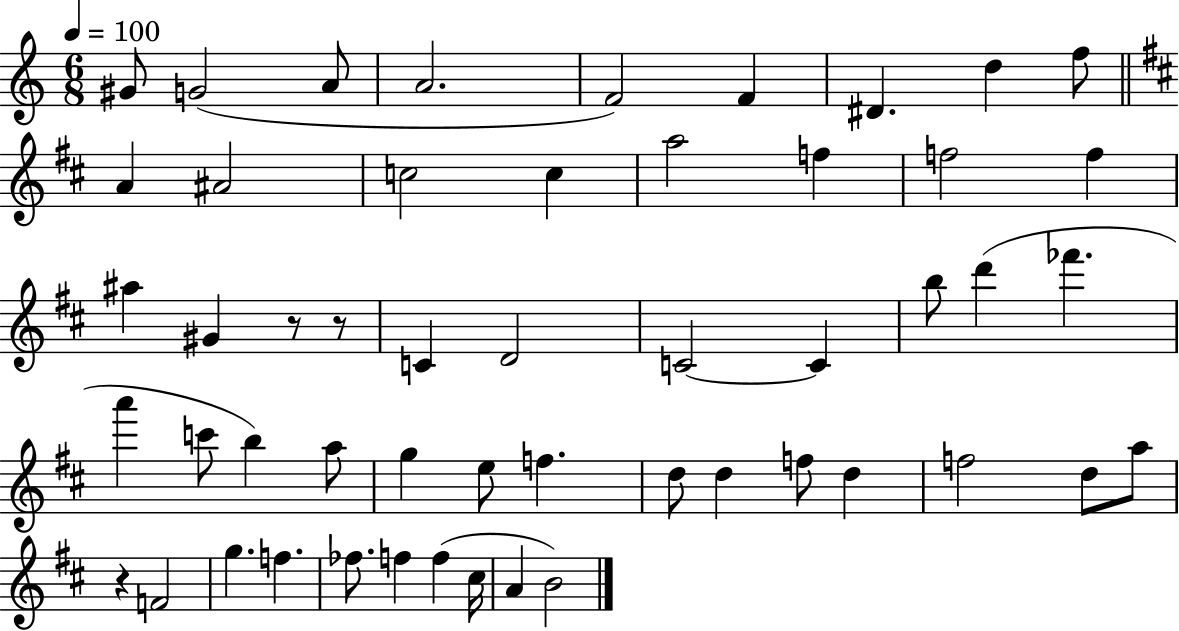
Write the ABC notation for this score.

X:1
T:
M:6/8
L:1/8
Q:1/4=100
K:C
^G (=G4 A | A6 | F4) F2 | ^D3 =d2 f ||
K:Bm
A2 ^A4 | =c4 =c2 | a4 =f2 | =f4 =f2 |
^a2 ^G2 z z | =C2 D4 | =C4- =C2 | b (d'2 _f'3 |
a'2 =c' b2) a | g2 e =f3 | d d2 =f d2 | =f4 d a |
z2 =F4 | g3 =f3 | _f3/2 =f2 (=f2 c/2 | A2 B4) |]